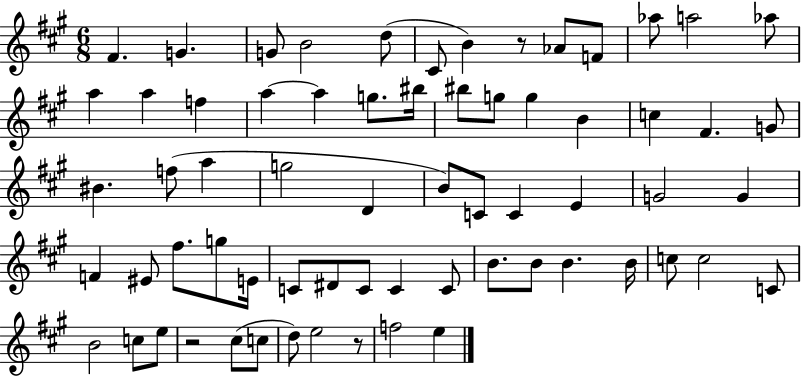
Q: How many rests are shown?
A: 3